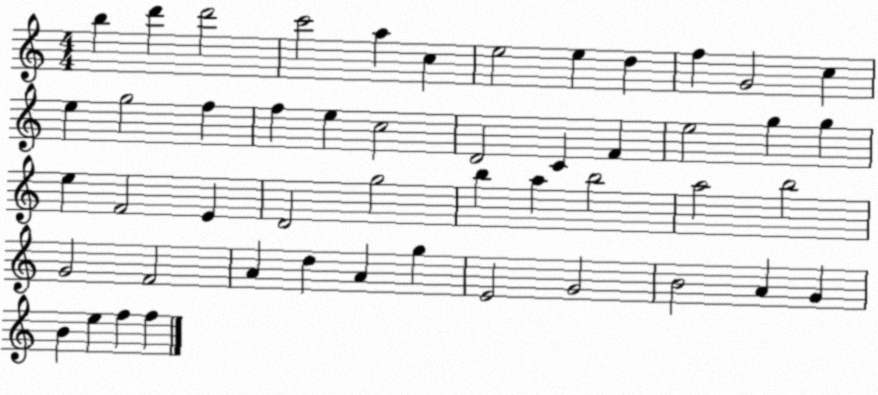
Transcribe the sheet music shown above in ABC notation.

X:1
T:
M:4/4
L:1/8
K:C
b2 d'2 d'4 | c'4 a2 c2 | e4 e2 d2 | f2 G4 c2 |
e2 g4 f2 | f2 e2 c4 | D4 C2 F2 | e4 g2 g2 |
e2 F4 E2 | D4 g4 | b2 a2 b4 | a4 b4 |
G4 F4 | A2 d2 A2 g2 | E4 G4 | B4 A2 G2 |
B2 e2 f2 f2 |]